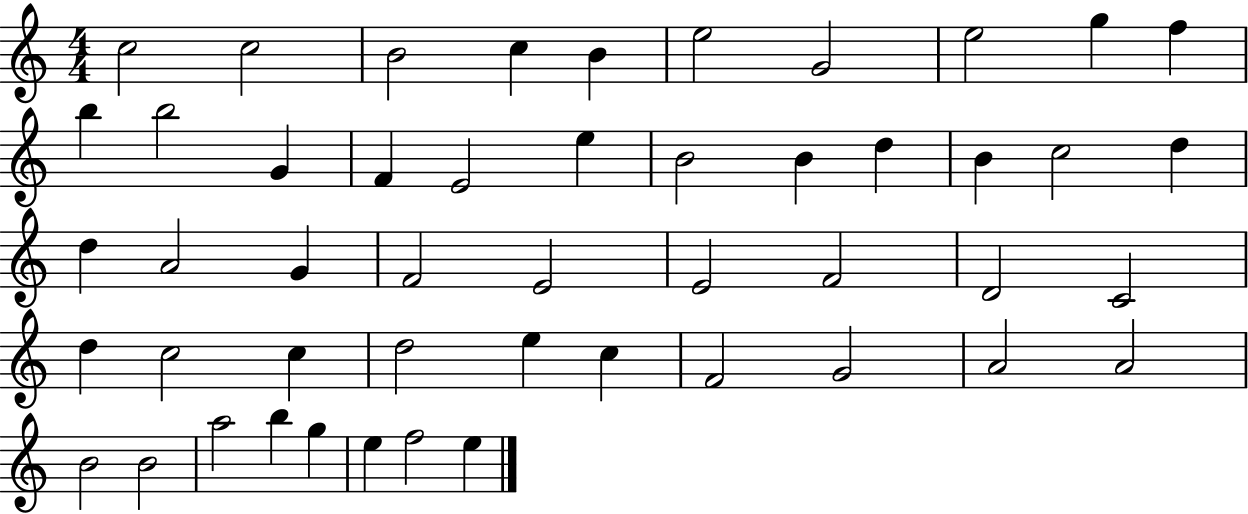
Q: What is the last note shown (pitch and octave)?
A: E5